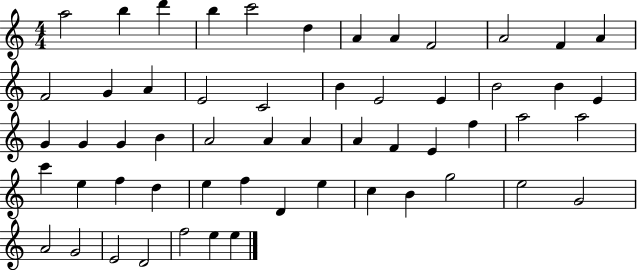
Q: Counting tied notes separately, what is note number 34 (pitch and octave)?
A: F5